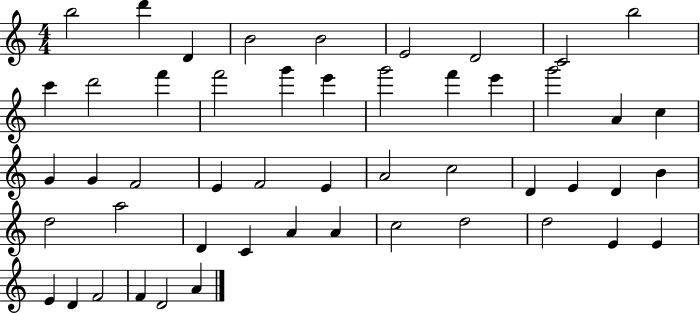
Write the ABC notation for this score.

X:1
T:
M:4/4
L:1/8
K:C
b4 d'2 D2 | B4 B4 | E4 D4 | C4 b4 |
c'2 d'4 f'2 | f'4 g'2 e'2 | g'4 f'2 e'2 | g'4 A2 c2 |
G2 G2 F4 | E2 F4 E2 | A4 c4 | D2 E2 D2 B2 |
d4 a4 | D2 C2 A2 A2 | c4 d4 | d4 E2 E2 |
E2 D2 F4 | F2 D4 A2 |]